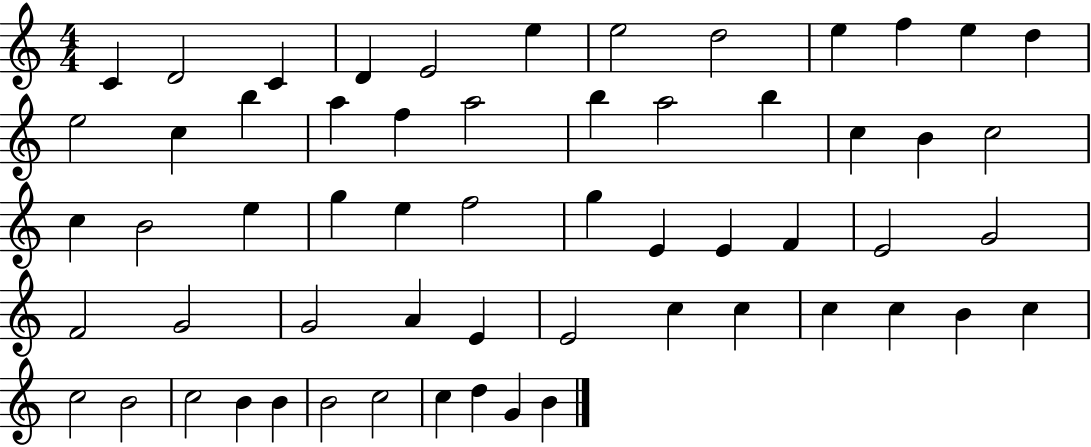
{
  \clef treble
  \numericTimeSignature
  \time 4/4
  \key c \major
  c'4 d'2 c'4 | d'4 e'2 e''4 | e''2 d''2 | e''4 f''4 e''4 d''4 | \break e''2 c''4 b''4 | a''4 f''4 a''2 | b''4 a''2 b''4 | c''4 b'4 c''2 | \break c''4 b'2 e''4 | g''4 e''4 f''2 | g''4 e'4 e'4 f'4 | e'2 g'2 | \break f'2 g'2 | g'2 a'4 e'4 | e'2 c''4 c''4 | c''4 c''4 b'4 c''4 | \break c''2 b'2 | c''2 b'4 b'4 | b'2 c''2 | c''4 d''4 g'4 b'4 | \break \bar "|."
}